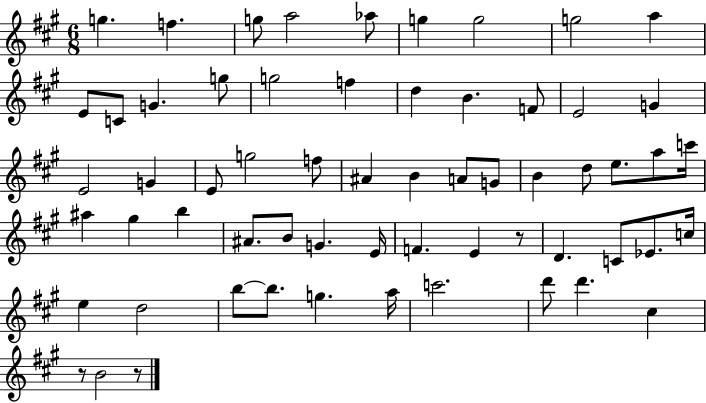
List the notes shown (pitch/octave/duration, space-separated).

G5/q. F5/q. G5/e A5/h Ab5/e G5/q G5/h G5/h A5/q E4/e C4/e G4/q. G5/e G5/h F5/q D5/q B4/q. F4/e E4/h G4/q E4/h G4/q E4/e G5/h F5/e A#4/q B4/q A4/e G4/e B4/q D5/e E5/e. A5/e C6/s A#5/q G#5/q B5/q A#4/e. B4/e G4/q. E4/s F4/q. E4/q R/e D4/q. C4/e Eb4/e. C5/s E5/q D5/h B5/e B5/e. G5/q. A5/s C6/h. D6/e D6/q. C#5/q R/e B4/h R/e